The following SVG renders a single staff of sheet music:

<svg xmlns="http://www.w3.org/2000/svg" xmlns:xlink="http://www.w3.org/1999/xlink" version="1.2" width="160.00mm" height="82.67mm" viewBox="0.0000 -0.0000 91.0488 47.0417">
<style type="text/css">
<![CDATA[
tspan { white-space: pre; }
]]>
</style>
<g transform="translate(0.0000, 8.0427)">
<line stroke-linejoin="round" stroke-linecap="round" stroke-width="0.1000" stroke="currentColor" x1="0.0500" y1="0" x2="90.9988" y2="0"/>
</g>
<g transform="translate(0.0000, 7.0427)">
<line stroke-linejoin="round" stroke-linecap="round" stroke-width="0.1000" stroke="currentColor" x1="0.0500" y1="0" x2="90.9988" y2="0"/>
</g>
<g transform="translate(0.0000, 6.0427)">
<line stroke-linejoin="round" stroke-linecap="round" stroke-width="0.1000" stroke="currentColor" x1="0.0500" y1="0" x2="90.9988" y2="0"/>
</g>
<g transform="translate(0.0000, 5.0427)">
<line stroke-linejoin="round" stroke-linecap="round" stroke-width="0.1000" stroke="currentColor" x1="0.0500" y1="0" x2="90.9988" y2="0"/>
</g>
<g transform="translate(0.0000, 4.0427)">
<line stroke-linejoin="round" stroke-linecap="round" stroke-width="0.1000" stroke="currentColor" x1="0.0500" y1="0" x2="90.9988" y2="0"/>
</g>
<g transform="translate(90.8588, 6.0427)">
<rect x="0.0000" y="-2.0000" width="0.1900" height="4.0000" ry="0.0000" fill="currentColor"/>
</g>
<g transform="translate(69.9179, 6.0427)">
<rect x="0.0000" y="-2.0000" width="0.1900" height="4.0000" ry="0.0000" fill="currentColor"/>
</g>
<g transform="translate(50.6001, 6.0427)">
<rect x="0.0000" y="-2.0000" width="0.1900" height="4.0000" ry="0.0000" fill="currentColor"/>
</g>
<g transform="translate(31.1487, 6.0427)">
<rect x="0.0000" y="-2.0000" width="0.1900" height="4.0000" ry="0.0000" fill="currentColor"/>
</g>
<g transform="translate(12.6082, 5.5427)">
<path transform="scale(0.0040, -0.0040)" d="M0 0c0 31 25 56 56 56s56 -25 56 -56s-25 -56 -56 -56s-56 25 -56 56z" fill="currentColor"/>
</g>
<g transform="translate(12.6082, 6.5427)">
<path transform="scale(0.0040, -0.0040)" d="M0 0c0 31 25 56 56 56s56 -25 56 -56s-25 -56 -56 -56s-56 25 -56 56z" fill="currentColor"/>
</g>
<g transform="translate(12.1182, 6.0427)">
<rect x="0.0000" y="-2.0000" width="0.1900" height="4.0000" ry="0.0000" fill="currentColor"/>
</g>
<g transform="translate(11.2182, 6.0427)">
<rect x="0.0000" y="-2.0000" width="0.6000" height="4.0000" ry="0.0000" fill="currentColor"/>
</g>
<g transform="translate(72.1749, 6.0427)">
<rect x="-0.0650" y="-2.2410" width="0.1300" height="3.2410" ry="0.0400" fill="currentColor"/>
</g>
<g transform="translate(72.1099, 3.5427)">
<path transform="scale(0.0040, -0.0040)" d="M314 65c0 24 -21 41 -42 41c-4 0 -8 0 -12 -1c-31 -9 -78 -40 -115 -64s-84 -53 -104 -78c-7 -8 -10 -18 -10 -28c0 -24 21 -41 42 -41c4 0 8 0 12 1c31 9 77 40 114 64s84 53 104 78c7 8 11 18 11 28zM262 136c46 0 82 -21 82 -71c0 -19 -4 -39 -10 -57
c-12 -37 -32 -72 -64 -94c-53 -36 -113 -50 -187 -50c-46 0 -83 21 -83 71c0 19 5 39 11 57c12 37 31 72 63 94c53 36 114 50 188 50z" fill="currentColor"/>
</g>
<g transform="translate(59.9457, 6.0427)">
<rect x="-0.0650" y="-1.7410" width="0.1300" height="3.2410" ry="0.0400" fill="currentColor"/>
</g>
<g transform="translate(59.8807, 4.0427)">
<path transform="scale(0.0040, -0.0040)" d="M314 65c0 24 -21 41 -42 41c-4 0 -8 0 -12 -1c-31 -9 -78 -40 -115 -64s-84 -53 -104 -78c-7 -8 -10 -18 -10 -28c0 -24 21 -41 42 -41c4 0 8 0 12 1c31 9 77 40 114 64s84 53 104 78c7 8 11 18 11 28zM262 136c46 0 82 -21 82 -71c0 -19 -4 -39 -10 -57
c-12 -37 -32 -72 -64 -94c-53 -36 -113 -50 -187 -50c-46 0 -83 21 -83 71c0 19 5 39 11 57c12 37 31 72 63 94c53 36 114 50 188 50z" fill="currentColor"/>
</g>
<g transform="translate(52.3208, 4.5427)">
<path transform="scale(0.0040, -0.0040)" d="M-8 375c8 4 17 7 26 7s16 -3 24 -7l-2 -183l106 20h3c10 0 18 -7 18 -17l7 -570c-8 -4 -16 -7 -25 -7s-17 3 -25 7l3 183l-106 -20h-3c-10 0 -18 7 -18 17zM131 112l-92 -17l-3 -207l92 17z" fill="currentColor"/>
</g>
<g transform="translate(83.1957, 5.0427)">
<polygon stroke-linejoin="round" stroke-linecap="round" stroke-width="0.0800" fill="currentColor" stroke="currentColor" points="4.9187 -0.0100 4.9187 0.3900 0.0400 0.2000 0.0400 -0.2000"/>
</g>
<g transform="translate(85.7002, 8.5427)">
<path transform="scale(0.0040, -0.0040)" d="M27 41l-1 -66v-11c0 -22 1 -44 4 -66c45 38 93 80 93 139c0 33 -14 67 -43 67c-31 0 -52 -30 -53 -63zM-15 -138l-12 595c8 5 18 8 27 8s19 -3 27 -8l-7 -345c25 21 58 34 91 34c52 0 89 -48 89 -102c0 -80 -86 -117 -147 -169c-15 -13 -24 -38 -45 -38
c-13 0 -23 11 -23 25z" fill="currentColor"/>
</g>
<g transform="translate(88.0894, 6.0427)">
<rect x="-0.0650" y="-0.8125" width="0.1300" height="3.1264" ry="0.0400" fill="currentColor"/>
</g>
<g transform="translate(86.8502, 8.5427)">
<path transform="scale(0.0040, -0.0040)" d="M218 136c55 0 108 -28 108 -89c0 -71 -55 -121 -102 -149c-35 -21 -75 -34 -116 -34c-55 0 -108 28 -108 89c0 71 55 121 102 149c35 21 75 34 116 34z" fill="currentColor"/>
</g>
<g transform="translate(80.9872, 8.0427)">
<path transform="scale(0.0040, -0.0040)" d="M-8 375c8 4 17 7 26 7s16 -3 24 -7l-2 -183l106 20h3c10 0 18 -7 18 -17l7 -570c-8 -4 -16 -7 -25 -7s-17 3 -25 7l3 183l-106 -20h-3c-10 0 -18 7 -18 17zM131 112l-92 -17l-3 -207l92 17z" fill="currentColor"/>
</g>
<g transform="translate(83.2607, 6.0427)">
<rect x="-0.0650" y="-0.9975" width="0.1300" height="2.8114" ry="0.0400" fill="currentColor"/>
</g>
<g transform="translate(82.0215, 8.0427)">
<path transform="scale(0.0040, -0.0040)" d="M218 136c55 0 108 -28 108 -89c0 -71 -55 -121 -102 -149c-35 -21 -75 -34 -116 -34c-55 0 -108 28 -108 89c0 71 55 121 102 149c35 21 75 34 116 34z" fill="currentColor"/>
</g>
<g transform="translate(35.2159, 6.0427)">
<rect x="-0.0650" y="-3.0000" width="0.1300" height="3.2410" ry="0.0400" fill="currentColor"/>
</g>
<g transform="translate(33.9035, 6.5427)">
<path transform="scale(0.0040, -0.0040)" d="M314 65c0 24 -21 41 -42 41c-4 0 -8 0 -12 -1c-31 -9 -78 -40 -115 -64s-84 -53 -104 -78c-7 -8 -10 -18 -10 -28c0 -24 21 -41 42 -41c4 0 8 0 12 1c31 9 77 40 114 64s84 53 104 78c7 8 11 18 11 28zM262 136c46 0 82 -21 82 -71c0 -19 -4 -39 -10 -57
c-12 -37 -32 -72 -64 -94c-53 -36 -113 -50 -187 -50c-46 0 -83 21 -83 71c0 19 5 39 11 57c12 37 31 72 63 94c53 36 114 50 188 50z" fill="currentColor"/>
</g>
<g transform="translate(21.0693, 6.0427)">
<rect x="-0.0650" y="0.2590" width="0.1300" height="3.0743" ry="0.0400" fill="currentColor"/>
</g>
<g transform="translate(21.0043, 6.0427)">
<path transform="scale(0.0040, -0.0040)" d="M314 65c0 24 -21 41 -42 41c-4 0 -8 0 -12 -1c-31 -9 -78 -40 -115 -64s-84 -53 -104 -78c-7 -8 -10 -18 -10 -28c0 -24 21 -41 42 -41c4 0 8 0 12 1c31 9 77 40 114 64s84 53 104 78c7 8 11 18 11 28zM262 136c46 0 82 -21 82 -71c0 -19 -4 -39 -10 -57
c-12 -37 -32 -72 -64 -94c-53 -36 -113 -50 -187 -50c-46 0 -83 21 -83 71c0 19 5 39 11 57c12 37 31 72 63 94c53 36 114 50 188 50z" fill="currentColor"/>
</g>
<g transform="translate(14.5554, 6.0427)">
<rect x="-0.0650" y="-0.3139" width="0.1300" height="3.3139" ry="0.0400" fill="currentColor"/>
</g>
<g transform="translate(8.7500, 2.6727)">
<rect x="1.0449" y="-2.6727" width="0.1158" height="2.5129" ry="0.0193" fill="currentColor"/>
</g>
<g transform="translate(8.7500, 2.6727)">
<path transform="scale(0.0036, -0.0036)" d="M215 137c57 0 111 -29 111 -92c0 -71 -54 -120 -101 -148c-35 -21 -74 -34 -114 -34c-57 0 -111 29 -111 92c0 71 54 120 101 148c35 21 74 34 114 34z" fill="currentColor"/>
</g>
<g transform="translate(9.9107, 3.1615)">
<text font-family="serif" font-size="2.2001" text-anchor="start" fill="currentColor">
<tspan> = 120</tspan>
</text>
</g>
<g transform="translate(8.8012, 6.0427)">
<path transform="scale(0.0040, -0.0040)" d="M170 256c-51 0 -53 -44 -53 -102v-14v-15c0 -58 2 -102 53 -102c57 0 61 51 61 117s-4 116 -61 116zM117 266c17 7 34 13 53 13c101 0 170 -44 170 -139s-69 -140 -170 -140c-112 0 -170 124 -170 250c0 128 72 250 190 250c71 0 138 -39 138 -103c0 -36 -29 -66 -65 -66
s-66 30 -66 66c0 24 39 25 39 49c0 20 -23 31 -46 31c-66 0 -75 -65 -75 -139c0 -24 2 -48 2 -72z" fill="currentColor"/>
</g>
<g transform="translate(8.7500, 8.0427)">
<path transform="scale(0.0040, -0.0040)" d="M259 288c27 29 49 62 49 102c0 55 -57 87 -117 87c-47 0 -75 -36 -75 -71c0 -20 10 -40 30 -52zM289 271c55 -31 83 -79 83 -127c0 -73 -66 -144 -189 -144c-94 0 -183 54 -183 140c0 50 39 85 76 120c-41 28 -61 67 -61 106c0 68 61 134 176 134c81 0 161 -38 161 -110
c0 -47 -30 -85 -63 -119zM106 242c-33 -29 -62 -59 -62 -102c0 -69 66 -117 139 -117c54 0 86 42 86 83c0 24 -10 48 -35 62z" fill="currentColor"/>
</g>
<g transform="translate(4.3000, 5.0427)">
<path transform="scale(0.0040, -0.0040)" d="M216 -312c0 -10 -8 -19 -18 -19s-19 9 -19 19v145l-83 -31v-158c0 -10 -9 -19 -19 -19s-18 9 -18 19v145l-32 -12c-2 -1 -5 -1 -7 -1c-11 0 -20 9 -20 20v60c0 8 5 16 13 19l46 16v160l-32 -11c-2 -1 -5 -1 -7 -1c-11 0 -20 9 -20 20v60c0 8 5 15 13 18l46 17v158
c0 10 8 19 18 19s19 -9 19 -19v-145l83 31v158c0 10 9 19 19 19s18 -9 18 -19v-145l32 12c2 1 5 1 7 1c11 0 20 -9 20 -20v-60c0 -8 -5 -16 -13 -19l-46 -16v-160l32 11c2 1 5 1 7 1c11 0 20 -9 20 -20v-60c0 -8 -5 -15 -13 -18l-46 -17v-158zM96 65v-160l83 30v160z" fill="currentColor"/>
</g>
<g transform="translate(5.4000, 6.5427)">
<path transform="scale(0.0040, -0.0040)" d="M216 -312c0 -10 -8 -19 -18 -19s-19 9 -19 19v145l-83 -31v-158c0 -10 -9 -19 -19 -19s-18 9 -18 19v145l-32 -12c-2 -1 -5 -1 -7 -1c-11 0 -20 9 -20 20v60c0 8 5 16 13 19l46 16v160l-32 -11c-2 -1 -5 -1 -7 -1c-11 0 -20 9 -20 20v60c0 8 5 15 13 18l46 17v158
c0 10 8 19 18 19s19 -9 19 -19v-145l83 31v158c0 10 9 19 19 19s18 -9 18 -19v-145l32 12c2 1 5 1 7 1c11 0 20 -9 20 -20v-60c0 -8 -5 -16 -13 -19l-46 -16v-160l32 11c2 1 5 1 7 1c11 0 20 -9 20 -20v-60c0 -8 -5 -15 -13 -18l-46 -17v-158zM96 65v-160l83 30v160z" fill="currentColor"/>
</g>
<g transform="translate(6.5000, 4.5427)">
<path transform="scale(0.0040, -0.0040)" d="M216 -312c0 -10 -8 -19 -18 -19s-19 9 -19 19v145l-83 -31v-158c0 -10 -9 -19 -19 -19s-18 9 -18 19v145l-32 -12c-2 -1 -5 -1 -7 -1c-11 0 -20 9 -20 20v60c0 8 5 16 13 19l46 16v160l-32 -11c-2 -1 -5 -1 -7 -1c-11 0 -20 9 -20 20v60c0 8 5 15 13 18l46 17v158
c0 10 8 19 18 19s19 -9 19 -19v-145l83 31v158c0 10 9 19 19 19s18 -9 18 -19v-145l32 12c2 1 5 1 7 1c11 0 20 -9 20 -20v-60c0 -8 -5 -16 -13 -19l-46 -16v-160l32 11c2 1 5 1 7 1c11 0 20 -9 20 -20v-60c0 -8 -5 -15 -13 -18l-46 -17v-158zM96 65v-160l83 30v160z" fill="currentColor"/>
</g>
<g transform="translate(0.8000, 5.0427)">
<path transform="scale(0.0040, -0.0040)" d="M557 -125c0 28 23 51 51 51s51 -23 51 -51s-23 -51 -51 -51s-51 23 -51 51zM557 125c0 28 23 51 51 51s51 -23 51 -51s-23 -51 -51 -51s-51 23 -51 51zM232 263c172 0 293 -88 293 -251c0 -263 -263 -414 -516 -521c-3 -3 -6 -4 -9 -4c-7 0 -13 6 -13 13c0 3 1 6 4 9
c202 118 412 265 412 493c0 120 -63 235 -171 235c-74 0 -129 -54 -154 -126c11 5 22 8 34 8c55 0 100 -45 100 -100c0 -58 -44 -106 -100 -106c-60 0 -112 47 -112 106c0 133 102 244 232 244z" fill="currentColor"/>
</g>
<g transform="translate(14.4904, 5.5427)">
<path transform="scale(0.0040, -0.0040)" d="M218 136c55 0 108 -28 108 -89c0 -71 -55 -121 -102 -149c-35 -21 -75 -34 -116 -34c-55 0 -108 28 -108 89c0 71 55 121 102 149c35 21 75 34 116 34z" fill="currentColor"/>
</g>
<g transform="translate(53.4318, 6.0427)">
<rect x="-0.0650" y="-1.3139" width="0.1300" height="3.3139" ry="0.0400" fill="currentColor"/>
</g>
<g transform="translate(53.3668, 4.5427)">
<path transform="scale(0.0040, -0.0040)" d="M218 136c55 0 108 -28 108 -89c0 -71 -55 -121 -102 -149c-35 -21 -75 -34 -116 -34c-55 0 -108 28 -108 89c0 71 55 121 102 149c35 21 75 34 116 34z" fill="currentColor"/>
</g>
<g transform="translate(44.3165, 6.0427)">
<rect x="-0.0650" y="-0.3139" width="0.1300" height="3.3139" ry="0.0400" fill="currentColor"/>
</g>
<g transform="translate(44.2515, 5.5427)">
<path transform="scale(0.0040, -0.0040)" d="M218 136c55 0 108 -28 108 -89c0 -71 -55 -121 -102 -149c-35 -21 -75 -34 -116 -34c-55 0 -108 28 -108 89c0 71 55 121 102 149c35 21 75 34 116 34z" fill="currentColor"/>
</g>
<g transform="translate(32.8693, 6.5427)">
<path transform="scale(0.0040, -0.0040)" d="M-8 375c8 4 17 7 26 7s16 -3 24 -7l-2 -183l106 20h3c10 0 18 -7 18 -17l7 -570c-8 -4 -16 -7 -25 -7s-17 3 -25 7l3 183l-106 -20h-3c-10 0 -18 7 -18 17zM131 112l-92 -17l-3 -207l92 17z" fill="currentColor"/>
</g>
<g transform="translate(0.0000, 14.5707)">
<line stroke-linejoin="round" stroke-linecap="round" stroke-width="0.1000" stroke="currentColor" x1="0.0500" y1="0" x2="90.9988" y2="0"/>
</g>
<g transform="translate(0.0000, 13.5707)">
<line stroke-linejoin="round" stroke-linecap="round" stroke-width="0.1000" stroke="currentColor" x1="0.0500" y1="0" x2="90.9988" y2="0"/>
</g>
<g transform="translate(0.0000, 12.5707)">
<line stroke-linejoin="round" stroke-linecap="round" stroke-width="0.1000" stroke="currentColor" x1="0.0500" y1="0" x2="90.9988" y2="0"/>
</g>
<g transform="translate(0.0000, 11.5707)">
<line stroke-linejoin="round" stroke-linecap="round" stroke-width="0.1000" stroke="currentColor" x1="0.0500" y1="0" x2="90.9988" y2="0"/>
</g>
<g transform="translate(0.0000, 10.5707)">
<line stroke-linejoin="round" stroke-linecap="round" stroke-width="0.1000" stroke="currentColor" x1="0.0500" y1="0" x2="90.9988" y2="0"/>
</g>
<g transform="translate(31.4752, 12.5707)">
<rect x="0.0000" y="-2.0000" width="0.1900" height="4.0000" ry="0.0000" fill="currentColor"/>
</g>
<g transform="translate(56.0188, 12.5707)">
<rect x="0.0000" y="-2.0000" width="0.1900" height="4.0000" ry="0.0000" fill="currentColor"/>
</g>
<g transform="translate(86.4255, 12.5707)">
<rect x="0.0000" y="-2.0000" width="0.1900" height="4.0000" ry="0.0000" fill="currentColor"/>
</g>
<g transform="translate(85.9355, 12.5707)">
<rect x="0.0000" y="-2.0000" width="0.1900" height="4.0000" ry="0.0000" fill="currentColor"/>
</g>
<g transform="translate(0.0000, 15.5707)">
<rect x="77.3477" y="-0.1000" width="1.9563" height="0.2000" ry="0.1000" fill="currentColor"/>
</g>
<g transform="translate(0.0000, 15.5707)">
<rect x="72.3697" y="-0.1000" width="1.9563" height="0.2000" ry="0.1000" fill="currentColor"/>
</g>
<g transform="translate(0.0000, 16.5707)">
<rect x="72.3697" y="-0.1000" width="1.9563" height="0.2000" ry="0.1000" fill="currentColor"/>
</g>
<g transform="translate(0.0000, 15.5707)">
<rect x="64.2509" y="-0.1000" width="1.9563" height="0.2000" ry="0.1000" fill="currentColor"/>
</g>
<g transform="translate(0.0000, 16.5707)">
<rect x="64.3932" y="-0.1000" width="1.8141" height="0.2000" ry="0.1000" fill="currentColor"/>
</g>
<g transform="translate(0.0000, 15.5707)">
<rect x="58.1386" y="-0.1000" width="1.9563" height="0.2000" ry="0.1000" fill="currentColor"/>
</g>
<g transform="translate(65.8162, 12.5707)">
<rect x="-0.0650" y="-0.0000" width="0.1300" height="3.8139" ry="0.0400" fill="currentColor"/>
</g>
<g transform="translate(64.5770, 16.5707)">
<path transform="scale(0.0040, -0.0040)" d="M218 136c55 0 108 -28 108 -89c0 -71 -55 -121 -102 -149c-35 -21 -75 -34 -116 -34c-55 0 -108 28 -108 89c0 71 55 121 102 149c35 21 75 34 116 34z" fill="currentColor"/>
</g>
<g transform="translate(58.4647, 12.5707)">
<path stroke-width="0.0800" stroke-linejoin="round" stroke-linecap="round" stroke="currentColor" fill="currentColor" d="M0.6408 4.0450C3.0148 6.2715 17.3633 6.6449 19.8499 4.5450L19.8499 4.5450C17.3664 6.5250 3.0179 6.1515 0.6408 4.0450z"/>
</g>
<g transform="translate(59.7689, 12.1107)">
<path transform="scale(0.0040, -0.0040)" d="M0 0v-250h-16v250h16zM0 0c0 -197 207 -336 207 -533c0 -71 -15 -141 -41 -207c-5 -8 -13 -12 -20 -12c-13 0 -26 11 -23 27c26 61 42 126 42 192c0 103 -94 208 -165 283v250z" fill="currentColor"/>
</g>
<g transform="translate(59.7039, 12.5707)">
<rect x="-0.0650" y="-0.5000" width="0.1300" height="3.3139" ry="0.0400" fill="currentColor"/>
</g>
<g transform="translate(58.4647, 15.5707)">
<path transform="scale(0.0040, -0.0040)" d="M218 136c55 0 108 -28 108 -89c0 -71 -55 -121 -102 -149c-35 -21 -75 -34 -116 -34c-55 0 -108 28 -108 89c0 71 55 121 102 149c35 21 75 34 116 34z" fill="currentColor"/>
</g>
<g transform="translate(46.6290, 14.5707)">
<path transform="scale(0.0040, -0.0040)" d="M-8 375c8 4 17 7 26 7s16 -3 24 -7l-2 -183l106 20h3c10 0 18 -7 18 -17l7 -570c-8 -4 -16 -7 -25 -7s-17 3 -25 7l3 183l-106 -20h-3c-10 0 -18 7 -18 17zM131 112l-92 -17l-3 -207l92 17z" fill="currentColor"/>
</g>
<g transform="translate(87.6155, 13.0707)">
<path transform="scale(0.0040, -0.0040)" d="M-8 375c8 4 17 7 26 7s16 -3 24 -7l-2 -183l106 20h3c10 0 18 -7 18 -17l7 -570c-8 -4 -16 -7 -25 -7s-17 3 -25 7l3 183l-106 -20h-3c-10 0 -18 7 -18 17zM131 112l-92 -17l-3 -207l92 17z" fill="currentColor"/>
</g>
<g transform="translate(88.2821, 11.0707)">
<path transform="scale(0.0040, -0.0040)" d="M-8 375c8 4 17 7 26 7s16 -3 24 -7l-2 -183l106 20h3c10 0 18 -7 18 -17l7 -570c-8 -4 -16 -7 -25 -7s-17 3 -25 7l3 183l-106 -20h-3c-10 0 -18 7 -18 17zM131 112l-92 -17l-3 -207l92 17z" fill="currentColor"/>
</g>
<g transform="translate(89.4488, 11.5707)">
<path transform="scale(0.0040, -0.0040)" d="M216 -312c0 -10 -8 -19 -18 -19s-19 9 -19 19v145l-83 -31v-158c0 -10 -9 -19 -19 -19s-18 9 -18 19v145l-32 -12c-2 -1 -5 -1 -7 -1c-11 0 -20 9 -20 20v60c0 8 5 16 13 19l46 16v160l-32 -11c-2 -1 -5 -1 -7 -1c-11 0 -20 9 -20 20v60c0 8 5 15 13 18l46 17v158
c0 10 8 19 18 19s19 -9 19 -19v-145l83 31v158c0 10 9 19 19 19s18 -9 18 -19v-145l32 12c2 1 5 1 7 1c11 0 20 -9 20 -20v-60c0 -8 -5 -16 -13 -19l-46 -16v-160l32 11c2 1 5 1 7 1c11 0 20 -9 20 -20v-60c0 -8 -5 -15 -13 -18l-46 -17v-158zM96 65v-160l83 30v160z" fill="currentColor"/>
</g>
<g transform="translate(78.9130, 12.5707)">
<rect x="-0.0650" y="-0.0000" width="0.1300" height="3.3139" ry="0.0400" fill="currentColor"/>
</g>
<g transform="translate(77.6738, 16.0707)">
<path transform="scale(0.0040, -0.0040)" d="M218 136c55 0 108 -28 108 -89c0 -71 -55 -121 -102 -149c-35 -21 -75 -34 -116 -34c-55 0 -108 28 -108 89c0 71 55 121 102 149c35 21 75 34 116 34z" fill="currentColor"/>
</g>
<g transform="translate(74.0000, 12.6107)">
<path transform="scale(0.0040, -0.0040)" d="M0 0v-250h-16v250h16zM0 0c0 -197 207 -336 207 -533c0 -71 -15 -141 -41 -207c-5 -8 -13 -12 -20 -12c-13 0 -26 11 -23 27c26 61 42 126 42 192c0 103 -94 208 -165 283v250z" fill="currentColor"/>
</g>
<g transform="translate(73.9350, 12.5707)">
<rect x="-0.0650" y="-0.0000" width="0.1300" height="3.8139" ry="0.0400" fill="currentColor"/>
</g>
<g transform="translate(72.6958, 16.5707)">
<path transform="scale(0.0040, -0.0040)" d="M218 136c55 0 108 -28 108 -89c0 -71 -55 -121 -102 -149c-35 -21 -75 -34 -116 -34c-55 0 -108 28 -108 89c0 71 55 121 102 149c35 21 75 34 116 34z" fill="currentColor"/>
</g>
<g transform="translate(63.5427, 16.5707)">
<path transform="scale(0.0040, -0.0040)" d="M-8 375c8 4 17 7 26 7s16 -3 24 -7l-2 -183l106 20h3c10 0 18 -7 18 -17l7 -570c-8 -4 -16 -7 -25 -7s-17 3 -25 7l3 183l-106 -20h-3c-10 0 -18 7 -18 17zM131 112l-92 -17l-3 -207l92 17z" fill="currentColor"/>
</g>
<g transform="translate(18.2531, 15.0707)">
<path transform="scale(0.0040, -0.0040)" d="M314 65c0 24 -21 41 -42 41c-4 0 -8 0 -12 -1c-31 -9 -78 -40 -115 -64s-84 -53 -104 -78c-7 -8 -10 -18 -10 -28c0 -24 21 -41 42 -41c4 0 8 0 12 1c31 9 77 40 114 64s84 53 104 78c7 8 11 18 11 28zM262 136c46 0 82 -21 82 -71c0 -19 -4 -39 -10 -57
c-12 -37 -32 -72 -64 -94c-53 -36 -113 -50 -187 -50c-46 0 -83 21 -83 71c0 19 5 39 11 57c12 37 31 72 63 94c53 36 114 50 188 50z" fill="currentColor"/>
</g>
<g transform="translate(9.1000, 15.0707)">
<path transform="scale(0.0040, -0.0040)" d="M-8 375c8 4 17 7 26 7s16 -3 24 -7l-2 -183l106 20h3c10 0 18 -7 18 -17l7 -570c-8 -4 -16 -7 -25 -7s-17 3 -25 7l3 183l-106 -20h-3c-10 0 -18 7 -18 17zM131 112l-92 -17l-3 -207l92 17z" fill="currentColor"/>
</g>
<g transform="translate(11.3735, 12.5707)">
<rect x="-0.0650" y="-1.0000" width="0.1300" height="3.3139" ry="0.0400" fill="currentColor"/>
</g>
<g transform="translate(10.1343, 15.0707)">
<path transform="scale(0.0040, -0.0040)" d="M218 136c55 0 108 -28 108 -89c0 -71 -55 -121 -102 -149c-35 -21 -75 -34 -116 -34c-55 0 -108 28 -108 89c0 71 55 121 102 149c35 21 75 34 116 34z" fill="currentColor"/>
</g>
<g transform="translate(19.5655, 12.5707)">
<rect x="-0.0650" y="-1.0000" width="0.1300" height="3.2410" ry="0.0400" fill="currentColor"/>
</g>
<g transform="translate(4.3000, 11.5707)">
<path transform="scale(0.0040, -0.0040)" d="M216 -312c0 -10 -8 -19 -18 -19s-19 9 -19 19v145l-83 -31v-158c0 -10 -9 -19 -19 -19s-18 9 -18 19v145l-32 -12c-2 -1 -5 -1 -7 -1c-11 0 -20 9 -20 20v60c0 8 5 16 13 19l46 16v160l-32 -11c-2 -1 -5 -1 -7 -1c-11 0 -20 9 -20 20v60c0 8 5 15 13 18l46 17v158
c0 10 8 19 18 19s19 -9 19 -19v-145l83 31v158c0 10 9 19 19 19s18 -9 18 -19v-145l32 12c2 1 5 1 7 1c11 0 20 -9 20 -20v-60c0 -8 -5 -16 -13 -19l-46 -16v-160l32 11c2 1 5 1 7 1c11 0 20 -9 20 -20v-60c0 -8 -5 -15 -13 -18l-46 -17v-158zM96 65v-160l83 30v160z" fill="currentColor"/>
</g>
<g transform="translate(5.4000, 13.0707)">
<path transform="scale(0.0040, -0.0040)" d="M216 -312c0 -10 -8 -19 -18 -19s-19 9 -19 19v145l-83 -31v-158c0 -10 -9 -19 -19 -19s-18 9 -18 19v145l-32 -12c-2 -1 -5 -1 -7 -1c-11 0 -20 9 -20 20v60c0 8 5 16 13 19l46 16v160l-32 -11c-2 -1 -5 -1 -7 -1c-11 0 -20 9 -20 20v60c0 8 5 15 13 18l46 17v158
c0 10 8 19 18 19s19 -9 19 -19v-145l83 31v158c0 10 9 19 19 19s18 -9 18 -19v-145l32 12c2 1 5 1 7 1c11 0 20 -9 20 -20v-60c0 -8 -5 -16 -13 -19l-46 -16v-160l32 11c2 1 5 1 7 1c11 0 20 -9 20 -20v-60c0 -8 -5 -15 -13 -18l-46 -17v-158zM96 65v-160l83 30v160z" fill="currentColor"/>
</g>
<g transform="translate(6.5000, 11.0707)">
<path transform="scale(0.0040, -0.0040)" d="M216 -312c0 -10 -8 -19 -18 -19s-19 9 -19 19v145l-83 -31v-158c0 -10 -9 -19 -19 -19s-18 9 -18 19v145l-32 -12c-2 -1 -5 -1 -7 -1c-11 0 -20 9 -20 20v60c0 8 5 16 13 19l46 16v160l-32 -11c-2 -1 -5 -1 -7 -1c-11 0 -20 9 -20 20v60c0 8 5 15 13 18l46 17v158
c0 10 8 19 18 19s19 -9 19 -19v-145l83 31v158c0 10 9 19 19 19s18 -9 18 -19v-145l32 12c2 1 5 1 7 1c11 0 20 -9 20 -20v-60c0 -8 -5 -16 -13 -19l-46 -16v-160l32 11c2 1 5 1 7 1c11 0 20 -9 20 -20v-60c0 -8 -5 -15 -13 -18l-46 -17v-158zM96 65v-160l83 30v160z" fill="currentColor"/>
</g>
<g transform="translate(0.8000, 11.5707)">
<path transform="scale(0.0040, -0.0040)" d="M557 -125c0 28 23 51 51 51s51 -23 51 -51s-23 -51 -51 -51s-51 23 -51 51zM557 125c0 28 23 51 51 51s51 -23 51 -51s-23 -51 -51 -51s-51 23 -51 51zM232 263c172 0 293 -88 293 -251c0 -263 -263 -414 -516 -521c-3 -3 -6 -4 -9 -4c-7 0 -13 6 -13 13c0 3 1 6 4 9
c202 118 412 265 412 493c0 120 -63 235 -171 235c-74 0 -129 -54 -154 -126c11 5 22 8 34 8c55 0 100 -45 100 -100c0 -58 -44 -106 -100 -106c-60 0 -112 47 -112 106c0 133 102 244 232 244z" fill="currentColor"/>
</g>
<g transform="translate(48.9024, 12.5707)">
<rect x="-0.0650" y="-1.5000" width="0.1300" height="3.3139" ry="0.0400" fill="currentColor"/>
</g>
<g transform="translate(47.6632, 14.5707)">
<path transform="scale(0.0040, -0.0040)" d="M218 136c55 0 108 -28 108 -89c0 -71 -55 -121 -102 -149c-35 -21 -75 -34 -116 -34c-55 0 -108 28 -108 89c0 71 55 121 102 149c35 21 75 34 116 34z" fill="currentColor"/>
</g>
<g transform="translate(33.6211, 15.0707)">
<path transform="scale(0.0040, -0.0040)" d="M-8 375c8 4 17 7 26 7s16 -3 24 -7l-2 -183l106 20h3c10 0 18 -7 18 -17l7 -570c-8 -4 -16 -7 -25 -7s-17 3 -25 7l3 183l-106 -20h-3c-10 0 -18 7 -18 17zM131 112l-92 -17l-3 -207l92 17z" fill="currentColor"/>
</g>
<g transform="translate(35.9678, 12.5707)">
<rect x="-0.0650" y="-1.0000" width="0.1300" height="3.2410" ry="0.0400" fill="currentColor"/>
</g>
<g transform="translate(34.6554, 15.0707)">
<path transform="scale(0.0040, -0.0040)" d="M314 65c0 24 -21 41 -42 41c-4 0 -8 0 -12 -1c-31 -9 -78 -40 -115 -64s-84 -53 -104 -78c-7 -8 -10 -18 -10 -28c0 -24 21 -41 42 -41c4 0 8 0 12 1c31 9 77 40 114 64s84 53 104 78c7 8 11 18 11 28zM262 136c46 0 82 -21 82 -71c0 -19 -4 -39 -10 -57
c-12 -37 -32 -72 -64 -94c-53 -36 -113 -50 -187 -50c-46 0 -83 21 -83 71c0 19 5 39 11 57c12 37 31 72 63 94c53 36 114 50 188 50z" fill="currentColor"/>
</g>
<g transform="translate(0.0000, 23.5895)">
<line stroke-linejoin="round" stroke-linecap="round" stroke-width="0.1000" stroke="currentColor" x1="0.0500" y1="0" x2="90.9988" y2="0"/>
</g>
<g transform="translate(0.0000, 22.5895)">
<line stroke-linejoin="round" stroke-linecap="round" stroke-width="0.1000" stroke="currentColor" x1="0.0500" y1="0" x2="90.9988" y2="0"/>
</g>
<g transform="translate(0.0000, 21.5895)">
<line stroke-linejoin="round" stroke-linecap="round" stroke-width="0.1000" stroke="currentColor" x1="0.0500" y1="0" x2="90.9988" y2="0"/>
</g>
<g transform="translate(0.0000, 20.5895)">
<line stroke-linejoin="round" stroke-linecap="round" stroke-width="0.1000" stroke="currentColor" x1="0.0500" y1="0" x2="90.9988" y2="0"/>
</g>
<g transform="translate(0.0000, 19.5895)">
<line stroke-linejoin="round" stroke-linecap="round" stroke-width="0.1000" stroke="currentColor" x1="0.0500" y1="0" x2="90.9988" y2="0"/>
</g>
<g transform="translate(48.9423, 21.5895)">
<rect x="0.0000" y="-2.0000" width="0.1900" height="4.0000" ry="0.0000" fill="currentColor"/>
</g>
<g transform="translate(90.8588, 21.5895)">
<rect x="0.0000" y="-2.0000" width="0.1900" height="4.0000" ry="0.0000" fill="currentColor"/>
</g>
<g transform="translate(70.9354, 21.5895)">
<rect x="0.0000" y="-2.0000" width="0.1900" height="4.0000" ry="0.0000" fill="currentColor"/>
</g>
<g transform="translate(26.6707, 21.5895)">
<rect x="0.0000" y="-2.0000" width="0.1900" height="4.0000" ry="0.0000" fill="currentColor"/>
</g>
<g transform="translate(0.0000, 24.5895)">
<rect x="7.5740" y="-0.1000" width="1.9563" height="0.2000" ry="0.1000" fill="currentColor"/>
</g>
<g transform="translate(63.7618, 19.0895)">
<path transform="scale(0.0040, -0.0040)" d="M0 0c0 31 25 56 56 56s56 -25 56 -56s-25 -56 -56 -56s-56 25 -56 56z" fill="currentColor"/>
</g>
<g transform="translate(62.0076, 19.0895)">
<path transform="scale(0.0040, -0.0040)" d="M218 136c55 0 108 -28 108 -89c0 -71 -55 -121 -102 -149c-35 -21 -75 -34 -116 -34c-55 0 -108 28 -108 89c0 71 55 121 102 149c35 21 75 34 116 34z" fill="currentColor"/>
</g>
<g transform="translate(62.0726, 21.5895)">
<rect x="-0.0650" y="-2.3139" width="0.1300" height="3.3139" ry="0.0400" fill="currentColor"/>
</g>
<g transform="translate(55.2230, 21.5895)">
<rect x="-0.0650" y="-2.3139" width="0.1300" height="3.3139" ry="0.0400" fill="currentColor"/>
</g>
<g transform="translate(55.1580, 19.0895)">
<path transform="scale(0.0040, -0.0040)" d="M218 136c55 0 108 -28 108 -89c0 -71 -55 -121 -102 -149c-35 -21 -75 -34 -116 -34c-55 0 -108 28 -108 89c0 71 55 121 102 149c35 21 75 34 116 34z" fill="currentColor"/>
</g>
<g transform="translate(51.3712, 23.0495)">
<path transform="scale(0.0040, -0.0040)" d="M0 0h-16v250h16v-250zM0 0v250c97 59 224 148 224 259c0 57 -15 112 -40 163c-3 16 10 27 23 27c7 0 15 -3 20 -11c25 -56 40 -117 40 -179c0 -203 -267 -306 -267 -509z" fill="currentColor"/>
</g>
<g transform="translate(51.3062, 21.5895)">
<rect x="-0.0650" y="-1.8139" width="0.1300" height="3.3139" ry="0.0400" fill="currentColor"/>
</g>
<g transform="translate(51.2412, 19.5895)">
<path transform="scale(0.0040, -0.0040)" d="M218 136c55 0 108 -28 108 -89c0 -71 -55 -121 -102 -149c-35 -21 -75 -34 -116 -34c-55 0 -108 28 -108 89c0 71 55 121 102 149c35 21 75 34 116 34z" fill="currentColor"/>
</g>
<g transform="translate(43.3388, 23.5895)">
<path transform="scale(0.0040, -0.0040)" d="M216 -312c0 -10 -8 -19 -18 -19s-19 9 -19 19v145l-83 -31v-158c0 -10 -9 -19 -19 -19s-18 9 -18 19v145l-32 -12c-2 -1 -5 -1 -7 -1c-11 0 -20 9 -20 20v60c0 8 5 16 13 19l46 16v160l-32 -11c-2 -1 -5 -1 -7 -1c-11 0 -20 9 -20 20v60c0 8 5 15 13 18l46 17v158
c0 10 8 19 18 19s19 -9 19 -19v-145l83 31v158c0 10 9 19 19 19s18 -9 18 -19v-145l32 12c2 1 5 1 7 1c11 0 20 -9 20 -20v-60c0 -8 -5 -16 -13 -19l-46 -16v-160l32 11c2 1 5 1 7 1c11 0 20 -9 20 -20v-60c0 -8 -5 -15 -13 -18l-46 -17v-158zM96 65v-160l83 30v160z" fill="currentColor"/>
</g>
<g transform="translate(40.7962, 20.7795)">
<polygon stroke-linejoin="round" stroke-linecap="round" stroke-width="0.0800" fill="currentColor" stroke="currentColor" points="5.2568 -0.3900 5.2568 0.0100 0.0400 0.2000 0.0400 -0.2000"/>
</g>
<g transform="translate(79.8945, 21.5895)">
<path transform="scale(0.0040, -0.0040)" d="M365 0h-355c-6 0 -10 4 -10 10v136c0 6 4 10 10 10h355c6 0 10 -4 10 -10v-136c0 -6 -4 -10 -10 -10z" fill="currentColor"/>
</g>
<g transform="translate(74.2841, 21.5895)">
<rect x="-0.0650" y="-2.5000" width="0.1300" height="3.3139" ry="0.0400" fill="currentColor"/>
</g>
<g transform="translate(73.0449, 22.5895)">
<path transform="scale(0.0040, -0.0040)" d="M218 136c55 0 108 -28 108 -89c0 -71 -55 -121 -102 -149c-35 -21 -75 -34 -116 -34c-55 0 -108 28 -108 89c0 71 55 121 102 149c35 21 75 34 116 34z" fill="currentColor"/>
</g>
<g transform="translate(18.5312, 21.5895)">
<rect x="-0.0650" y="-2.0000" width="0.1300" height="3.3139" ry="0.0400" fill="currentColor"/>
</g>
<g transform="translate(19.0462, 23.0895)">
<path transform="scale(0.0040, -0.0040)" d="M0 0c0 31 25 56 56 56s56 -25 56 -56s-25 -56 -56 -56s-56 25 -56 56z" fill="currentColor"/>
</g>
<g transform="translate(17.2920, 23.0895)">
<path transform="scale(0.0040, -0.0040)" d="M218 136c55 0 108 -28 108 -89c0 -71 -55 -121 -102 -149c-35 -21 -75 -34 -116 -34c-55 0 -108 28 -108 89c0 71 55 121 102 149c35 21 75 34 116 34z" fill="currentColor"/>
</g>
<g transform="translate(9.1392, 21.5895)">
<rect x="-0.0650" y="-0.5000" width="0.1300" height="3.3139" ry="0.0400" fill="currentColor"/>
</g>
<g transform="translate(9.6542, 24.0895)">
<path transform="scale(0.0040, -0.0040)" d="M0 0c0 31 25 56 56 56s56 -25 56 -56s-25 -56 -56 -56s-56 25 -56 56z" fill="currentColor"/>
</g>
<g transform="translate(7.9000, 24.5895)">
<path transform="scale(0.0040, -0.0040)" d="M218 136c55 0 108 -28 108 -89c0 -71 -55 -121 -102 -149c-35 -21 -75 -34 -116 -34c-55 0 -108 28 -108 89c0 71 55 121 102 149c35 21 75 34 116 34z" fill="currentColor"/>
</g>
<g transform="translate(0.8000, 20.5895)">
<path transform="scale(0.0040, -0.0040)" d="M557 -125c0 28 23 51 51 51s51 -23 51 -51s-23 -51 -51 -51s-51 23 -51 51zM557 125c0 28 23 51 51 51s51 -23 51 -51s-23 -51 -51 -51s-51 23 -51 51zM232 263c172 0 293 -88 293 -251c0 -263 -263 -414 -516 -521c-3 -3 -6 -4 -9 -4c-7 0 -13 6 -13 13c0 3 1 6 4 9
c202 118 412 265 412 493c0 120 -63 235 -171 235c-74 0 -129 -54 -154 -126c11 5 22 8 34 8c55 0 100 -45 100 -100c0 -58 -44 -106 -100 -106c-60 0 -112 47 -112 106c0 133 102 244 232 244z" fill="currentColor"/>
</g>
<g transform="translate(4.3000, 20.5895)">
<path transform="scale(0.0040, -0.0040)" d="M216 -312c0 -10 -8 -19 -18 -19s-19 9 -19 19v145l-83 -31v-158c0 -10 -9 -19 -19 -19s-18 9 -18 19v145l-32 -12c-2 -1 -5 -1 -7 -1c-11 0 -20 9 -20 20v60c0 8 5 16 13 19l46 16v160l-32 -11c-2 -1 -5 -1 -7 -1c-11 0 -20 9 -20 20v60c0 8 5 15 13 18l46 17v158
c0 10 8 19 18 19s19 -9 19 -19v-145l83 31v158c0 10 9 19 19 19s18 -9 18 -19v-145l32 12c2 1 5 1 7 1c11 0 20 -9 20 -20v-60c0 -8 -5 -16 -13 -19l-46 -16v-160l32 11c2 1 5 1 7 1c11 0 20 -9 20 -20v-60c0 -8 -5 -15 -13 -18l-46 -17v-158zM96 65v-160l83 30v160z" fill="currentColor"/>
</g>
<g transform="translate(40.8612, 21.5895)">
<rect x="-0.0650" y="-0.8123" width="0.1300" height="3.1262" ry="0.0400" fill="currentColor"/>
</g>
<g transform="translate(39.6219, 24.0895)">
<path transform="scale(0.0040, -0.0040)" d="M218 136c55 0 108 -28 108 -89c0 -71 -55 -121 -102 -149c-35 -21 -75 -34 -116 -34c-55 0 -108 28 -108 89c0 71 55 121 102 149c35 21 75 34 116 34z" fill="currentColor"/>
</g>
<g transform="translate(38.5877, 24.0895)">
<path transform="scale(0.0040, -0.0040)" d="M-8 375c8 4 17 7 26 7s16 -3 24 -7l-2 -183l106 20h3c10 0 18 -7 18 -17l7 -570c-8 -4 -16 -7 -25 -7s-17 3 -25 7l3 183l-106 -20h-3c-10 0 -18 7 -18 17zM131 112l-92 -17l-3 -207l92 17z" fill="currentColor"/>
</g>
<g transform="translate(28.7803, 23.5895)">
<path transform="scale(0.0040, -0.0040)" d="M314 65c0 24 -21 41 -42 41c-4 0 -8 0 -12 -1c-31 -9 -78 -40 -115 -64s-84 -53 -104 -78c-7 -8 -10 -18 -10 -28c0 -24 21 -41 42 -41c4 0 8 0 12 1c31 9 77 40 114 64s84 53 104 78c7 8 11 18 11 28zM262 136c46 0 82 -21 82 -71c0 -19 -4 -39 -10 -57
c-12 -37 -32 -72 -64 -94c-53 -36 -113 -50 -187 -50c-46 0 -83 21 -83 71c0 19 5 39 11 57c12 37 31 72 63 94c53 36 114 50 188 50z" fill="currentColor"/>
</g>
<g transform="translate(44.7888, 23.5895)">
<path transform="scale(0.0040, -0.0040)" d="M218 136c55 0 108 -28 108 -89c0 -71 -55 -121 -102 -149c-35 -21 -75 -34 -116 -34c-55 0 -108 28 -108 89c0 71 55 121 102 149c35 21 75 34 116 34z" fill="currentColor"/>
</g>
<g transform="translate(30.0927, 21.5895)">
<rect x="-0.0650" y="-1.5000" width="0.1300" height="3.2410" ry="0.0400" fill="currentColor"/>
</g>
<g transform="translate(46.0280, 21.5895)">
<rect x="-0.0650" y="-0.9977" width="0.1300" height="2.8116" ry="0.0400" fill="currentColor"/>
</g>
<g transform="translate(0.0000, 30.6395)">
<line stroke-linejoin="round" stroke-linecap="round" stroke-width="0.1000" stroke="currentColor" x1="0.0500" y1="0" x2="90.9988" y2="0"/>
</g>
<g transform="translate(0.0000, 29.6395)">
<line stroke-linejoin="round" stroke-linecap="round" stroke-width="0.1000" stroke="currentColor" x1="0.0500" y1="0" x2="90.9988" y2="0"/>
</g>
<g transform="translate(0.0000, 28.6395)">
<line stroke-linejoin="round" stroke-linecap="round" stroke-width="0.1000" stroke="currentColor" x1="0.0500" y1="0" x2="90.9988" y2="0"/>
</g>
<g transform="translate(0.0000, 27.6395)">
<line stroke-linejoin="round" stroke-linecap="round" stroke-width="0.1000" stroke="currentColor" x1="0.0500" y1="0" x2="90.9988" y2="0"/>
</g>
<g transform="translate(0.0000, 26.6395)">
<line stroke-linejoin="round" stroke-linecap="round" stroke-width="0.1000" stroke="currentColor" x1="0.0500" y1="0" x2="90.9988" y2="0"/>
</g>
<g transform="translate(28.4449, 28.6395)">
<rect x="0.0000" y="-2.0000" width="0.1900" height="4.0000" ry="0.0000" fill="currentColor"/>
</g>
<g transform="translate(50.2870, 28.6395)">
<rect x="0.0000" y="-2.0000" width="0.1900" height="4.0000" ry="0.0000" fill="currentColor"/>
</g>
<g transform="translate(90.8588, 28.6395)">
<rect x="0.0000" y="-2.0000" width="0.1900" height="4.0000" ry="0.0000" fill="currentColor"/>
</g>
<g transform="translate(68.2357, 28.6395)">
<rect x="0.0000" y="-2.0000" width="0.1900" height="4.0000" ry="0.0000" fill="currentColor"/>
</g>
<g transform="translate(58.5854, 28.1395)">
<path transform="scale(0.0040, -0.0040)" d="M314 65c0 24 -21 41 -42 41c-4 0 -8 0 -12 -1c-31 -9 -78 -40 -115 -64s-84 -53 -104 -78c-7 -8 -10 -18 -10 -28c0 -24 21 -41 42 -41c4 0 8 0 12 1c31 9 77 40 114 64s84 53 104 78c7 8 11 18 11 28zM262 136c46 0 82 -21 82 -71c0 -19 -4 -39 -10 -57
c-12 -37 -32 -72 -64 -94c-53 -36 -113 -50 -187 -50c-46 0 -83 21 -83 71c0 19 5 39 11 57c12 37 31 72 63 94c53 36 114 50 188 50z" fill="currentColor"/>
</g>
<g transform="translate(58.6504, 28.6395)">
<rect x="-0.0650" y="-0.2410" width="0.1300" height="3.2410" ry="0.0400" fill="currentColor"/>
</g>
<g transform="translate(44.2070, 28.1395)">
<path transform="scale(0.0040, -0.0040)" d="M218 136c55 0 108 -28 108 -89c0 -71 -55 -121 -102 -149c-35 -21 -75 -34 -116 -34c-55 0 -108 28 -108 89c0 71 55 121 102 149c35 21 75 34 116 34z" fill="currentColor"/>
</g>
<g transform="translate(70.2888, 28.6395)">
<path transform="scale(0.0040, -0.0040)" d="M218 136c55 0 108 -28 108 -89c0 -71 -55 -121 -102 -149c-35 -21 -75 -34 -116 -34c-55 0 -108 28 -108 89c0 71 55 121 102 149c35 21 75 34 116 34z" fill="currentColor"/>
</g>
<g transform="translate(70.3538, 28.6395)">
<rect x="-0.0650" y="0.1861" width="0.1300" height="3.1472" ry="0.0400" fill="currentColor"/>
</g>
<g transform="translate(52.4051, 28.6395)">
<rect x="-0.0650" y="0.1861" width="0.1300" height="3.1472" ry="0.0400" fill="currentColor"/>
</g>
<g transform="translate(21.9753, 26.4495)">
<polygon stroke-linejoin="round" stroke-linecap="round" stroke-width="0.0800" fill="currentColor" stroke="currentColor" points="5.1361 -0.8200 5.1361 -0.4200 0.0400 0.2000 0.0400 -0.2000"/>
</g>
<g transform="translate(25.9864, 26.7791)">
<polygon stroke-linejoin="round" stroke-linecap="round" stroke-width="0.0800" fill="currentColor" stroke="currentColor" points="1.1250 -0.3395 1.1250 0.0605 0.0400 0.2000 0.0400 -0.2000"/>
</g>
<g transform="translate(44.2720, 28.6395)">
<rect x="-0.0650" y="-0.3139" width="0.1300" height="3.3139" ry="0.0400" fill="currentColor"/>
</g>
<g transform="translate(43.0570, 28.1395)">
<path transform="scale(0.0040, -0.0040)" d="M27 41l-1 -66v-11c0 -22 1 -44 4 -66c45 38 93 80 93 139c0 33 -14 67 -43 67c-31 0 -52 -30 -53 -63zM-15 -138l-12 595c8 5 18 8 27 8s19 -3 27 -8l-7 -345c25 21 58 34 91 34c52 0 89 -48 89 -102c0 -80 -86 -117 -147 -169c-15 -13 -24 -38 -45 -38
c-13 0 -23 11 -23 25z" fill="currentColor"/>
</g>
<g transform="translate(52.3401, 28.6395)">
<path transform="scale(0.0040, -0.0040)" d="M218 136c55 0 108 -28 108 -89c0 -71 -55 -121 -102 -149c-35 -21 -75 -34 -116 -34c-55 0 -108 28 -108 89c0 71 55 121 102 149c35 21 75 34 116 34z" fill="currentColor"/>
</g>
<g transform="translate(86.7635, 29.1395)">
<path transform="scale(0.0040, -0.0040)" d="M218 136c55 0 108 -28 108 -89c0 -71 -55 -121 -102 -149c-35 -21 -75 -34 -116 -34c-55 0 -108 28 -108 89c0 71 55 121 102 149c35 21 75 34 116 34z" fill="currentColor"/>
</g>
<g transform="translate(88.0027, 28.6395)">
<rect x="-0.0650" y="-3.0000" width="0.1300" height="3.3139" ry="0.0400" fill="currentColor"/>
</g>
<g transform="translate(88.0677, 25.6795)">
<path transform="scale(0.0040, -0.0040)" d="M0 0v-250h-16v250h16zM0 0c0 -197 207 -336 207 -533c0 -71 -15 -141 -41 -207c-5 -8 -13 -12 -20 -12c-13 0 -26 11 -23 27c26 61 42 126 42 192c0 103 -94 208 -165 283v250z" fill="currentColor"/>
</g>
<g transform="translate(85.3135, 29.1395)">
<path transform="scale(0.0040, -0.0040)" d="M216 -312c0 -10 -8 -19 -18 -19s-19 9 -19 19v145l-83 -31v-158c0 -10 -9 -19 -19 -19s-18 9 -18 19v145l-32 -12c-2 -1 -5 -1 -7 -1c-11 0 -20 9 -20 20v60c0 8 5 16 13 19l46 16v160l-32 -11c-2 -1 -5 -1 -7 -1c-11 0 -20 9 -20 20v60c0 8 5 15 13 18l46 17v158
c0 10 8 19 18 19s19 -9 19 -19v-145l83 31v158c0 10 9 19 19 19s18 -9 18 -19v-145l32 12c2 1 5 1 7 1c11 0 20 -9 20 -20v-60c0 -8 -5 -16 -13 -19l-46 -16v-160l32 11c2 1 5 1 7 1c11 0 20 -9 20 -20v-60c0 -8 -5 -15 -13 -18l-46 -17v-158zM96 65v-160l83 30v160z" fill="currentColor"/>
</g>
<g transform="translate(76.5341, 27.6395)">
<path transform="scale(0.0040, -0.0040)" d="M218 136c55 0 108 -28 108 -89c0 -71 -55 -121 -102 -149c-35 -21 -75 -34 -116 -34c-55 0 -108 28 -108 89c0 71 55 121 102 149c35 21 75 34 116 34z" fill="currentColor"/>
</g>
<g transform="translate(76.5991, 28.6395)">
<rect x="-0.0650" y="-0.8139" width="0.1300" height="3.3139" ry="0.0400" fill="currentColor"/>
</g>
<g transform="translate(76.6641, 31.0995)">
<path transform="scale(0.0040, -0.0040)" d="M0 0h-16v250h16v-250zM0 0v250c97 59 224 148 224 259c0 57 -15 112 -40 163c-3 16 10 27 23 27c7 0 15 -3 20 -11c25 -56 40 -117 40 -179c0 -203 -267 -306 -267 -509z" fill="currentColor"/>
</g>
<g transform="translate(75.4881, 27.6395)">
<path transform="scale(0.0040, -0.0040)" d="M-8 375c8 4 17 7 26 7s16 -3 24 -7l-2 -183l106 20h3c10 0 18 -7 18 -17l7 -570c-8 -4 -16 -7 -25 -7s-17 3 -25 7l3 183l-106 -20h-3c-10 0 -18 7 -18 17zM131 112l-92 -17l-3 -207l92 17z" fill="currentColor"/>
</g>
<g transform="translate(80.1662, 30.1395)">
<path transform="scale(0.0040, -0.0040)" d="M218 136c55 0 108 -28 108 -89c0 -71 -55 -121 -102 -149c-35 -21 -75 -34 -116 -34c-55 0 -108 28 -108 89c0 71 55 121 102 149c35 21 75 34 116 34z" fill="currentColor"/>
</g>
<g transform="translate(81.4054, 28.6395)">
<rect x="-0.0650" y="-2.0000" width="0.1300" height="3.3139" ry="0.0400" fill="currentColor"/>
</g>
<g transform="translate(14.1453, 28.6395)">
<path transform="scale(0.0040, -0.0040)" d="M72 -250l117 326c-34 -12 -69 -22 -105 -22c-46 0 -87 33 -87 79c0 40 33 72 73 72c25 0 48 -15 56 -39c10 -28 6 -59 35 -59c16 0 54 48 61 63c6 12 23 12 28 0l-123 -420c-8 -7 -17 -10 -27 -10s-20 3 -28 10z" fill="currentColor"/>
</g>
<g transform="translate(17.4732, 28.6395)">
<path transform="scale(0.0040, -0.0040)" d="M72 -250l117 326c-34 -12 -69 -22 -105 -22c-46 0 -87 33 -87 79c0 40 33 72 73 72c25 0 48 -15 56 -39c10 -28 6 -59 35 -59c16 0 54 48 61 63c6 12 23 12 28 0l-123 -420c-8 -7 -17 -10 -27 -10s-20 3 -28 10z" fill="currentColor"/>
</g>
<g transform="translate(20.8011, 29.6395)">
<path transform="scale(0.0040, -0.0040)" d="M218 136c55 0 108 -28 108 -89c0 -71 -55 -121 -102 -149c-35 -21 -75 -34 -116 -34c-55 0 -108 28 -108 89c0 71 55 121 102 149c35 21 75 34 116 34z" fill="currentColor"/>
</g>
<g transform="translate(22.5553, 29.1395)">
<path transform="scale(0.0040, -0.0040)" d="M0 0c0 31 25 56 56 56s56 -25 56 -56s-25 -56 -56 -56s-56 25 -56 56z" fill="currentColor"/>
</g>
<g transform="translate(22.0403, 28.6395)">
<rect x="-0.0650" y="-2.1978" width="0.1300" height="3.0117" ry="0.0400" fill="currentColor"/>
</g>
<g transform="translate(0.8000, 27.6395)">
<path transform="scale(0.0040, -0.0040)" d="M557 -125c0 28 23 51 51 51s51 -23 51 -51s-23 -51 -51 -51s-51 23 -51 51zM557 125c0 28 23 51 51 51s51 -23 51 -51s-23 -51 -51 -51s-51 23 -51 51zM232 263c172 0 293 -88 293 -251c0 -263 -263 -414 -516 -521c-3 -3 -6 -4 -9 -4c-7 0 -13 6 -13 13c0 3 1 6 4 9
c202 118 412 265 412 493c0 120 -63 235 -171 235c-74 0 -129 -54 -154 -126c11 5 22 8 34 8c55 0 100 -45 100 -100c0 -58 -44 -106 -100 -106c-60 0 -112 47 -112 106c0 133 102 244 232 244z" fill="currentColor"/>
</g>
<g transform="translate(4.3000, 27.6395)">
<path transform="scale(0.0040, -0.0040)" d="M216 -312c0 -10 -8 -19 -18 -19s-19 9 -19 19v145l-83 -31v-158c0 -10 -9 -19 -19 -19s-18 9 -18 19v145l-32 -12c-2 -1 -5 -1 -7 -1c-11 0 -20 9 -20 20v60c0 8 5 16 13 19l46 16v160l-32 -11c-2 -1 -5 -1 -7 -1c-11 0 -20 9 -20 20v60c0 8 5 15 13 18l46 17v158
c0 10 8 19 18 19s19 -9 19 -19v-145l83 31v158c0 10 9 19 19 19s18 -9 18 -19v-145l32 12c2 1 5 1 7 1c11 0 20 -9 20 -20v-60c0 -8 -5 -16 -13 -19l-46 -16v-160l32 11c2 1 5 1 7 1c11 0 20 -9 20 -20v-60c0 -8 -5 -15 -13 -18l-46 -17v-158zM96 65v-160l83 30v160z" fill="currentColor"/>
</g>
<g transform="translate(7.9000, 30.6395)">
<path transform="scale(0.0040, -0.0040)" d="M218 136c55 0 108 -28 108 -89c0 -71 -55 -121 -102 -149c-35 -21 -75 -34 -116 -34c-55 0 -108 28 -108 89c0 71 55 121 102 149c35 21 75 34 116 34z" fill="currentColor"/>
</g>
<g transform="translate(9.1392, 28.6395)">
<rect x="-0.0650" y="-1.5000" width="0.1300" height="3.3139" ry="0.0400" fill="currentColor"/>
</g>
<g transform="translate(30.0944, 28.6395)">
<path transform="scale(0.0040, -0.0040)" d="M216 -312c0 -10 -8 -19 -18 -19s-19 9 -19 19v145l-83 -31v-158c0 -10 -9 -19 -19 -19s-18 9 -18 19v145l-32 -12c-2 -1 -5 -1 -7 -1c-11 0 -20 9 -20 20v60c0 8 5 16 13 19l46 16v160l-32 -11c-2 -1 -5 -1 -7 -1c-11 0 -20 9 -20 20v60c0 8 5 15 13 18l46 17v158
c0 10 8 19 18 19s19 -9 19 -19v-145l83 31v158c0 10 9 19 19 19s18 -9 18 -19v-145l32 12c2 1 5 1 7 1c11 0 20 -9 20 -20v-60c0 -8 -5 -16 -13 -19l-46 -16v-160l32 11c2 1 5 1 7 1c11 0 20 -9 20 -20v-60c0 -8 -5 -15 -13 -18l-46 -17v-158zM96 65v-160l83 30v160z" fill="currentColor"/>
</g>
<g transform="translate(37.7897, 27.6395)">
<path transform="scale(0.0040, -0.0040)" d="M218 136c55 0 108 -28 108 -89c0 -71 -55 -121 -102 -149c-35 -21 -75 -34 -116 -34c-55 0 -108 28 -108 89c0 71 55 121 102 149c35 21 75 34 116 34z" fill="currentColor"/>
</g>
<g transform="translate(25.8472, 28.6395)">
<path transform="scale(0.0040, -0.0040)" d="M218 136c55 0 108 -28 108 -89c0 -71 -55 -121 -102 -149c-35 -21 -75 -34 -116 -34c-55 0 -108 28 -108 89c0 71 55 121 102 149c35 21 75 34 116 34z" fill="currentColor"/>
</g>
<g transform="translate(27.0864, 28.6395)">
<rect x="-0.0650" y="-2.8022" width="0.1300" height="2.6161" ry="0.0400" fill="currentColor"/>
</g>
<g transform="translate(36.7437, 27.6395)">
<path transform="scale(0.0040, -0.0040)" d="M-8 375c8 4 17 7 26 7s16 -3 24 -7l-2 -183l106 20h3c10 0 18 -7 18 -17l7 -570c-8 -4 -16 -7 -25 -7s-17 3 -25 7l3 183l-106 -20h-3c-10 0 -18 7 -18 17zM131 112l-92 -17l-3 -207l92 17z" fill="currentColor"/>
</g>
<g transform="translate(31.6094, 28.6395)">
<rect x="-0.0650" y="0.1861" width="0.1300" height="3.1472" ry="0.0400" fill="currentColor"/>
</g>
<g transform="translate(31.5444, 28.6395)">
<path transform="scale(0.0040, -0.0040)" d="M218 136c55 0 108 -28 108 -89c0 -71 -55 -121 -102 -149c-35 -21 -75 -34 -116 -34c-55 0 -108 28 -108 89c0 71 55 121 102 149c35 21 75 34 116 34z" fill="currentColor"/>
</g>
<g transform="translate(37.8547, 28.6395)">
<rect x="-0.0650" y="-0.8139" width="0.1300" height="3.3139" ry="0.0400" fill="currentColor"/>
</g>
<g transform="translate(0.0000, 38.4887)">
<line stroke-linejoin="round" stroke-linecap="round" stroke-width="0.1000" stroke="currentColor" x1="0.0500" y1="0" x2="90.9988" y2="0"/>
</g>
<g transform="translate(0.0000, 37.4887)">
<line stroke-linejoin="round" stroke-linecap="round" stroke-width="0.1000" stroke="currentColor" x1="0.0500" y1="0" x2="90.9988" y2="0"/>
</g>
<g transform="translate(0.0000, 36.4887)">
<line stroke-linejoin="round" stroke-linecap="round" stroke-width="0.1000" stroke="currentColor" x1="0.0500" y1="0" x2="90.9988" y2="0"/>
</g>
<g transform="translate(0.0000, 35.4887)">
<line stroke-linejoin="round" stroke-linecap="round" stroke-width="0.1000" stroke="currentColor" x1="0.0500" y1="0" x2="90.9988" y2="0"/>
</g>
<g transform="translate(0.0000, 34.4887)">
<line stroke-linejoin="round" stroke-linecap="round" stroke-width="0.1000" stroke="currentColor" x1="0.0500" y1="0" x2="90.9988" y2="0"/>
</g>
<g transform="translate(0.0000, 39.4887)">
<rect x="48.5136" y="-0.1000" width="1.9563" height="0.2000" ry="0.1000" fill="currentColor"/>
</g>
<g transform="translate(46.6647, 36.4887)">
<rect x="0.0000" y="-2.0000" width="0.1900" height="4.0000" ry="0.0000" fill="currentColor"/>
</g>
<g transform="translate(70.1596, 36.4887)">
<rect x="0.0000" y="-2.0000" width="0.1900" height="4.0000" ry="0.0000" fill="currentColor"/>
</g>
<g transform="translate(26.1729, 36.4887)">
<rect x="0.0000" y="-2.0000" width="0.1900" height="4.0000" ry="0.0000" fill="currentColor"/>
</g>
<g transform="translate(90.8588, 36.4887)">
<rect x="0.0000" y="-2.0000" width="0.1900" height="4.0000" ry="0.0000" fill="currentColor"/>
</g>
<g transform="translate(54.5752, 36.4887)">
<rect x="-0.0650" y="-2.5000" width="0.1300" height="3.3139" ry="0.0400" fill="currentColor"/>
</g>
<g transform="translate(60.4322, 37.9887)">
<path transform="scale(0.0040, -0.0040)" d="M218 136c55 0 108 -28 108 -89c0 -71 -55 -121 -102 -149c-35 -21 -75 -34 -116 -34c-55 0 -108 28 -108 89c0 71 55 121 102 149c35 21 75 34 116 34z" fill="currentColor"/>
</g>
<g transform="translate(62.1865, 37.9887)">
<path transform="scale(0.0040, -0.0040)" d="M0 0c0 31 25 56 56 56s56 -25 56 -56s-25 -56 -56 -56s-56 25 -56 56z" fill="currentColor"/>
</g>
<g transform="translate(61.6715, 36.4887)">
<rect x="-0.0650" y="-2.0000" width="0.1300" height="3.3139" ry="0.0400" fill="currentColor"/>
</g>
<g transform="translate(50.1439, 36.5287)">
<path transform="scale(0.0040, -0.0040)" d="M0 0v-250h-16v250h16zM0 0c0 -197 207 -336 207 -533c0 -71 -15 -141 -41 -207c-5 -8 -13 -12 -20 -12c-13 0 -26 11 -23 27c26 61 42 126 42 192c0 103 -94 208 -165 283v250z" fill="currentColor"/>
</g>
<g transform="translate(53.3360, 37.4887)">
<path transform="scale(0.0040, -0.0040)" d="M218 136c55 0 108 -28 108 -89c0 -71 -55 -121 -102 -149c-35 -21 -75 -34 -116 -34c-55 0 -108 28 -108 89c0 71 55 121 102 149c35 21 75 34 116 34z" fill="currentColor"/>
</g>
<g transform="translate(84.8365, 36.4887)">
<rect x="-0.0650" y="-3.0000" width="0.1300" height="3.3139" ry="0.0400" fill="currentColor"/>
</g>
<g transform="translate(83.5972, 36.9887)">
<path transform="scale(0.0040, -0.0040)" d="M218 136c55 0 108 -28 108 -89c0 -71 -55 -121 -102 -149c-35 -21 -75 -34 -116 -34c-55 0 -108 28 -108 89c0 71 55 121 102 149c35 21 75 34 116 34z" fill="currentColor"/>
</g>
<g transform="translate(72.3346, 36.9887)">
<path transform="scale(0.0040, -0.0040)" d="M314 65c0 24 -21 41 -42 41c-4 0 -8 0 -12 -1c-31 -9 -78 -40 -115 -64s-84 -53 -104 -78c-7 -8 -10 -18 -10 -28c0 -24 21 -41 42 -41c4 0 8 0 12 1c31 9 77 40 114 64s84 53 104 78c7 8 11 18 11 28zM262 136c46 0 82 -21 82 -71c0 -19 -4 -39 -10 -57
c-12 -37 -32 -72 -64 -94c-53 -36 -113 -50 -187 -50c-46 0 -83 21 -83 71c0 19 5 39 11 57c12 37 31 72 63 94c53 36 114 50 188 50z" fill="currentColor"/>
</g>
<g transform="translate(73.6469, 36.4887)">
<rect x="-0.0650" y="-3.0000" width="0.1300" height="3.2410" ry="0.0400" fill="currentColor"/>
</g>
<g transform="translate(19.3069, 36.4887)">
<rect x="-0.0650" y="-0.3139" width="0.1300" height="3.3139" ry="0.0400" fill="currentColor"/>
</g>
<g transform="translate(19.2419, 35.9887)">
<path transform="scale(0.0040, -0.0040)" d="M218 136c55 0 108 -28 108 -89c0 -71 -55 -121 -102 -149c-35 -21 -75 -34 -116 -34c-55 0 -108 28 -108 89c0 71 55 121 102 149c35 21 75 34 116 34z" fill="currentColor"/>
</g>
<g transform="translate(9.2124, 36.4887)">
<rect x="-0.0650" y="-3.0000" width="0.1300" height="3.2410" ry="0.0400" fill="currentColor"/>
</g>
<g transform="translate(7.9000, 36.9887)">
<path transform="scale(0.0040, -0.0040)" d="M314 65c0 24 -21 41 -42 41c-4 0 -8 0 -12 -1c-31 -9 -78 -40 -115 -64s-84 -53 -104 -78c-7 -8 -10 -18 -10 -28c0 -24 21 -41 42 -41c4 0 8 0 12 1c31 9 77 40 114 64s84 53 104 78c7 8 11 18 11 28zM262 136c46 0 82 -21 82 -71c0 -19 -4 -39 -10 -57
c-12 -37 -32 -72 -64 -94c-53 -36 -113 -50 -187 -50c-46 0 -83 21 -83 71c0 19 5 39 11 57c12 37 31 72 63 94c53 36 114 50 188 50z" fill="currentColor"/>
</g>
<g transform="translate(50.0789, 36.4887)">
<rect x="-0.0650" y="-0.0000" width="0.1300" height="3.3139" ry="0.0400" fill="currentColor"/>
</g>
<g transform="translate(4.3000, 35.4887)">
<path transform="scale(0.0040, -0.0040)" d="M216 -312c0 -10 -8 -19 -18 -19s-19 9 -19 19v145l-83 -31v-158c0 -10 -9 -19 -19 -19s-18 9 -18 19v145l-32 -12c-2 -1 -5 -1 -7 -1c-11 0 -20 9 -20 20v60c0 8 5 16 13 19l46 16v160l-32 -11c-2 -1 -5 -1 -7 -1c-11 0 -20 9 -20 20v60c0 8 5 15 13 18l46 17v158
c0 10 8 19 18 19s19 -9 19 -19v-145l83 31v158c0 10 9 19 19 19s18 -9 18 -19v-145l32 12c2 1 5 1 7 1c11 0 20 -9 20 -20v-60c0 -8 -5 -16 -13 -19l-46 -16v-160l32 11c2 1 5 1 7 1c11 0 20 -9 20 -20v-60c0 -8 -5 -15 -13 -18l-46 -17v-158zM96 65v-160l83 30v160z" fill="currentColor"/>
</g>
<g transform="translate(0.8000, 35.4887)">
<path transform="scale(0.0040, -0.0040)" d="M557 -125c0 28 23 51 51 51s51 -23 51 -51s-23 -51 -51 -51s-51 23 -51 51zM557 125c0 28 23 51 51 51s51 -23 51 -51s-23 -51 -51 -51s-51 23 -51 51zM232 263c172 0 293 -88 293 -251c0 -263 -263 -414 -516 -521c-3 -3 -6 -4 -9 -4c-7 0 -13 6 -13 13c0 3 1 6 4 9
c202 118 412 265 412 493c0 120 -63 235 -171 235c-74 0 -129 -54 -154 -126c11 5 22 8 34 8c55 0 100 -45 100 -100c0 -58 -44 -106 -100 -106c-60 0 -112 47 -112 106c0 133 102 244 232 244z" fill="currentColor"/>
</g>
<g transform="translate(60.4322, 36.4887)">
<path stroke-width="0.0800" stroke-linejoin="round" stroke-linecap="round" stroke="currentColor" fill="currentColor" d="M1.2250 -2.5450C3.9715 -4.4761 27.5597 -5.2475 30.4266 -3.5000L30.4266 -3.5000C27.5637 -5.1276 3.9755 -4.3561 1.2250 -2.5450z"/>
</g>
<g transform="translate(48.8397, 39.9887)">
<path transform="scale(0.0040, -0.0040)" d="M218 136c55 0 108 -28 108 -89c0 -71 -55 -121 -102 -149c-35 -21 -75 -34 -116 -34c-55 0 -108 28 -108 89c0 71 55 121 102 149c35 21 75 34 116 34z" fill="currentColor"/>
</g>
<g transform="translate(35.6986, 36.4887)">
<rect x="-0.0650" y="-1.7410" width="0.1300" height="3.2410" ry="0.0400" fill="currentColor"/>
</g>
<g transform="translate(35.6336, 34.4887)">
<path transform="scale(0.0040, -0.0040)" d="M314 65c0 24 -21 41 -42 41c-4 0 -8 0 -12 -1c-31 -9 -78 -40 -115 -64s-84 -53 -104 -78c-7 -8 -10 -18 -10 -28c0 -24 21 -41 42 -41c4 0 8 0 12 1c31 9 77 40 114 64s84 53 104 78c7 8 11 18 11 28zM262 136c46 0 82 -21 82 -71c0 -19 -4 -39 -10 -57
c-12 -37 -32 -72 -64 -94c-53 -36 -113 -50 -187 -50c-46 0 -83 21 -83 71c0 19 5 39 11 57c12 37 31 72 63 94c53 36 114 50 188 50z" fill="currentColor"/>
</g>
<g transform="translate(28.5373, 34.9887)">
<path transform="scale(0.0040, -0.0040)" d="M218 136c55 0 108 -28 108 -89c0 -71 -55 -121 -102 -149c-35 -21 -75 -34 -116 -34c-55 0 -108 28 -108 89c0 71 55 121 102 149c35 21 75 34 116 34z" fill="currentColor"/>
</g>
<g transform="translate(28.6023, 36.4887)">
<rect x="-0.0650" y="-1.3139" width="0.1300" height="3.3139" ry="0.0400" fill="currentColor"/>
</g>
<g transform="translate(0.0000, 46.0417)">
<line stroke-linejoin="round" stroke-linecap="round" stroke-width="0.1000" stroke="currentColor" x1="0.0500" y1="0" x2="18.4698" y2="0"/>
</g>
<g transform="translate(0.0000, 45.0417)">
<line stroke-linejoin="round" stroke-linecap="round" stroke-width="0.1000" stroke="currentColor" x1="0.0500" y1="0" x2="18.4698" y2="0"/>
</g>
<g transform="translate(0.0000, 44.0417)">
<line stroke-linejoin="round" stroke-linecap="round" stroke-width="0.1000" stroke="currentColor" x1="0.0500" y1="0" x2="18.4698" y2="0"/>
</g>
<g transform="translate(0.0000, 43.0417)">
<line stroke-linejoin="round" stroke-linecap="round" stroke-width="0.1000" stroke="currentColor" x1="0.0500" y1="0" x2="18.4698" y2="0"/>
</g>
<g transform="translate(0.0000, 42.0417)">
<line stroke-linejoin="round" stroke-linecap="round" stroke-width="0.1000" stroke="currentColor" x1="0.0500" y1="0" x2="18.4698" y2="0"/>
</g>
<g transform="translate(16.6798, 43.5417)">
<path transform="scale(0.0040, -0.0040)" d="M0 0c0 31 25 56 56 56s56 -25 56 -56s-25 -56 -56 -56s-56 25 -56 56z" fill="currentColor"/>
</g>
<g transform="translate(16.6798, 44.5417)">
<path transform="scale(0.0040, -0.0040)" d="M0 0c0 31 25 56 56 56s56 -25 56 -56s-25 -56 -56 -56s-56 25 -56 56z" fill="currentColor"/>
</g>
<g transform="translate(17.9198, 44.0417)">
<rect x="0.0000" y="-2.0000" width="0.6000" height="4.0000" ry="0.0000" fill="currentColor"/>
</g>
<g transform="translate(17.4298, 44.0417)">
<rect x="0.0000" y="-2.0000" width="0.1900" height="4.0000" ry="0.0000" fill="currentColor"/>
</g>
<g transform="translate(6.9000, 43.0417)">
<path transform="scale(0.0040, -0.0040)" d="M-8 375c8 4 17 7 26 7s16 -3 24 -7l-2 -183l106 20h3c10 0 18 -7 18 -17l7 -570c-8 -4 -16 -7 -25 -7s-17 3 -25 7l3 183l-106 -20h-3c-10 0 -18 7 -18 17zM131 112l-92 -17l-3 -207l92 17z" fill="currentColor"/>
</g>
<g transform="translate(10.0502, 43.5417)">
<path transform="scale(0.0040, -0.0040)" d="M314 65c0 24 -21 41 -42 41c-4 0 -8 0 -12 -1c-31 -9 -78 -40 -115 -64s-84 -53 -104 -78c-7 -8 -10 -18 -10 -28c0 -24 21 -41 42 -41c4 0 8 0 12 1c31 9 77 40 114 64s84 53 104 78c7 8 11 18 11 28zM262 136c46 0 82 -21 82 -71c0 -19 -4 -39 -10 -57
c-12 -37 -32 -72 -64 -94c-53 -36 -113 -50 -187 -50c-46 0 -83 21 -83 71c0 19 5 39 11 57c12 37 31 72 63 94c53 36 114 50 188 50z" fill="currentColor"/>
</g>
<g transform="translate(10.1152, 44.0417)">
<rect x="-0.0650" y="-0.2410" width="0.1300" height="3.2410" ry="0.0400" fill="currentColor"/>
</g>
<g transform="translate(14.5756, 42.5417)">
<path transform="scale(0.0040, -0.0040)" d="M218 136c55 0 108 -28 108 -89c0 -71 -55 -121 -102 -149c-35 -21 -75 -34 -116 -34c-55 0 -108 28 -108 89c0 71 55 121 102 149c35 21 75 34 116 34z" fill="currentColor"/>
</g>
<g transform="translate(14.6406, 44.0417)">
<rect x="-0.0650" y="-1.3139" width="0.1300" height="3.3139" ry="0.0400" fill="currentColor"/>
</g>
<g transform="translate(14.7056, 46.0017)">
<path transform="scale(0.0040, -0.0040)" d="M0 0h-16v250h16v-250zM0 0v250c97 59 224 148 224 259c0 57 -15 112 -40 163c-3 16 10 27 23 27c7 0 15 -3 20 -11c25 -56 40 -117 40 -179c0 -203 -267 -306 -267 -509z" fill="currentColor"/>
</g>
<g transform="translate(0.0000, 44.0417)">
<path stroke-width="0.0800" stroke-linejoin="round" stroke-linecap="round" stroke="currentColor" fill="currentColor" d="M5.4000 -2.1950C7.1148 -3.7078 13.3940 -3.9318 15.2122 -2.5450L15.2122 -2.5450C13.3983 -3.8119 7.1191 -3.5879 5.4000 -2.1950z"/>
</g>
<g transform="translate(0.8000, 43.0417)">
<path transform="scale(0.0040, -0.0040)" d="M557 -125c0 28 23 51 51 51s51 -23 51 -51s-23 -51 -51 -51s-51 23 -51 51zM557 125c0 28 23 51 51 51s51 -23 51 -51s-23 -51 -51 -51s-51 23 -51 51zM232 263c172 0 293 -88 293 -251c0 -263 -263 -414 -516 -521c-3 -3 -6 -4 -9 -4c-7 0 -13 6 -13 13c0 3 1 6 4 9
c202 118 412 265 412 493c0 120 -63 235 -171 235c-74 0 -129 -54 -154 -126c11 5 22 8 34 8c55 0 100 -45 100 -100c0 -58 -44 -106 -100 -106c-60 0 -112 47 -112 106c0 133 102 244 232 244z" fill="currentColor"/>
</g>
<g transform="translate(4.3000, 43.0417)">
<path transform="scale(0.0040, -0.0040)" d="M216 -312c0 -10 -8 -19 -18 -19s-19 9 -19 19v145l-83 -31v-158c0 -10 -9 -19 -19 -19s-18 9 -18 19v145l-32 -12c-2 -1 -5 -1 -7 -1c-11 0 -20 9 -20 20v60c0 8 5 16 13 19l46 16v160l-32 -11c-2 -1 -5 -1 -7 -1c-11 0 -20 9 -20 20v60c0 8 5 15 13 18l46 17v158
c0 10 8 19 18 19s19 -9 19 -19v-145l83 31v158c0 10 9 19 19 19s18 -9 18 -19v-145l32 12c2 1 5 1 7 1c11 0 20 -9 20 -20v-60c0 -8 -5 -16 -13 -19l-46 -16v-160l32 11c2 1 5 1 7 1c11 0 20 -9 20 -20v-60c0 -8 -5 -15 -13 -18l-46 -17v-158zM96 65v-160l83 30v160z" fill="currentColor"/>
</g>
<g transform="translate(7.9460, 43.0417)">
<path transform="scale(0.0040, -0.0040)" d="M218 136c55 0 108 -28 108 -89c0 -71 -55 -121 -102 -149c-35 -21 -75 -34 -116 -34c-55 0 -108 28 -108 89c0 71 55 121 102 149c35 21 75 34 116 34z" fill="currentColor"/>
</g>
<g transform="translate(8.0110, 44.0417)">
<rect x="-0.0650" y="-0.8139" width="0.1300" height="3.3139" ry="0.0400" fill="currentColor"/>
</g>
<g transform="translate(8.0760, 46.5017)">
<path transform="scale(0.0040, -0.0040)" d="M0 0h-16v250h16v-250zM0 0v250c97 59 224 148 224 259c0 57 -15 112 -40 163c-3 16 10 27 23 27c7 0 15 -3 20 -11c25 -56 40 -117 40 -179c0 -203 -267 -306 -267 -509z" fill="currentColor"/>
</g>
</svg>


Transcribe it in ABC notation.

X:1
T:
M:6/8
L:1/8
Q:1/4=120
K:A clef=bass
|: E,2 D,4 | =C,4 E,2 | =G,2 A,4 | B,4 =G,, _F,, |
=F,,2 =F,,4 | =F,,4 =G,,2 | (E,, =C,,2 =C,, D,,2) ||
K:Em clef=bass
E,,3 A,,3 | G,,4 =F,, ^G,, | A, B,2 B,3 | B,,2 z4 |
G,,2 z z B,,3/2 D,/2 | ^D,2 =F,2 _E,2 | D,2 E,4 | D,2 =F, A,,2 ^C, |
C,4 E,2 | G,2 A,4 | D,, B,,2 (A,,3 | C,4 C,2 |
=F, E,4 G,) :|